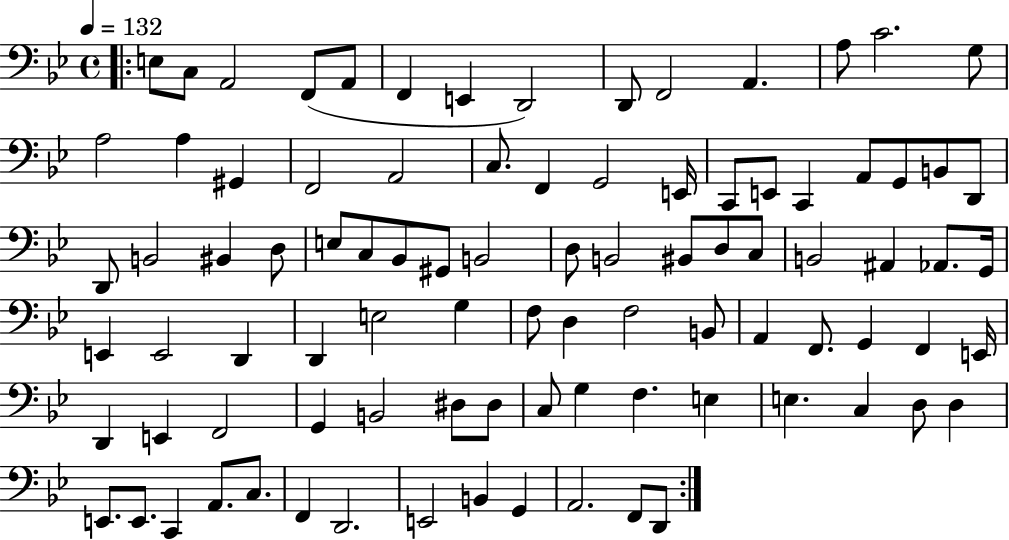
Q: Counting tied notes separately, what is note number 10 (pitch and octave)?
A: F2